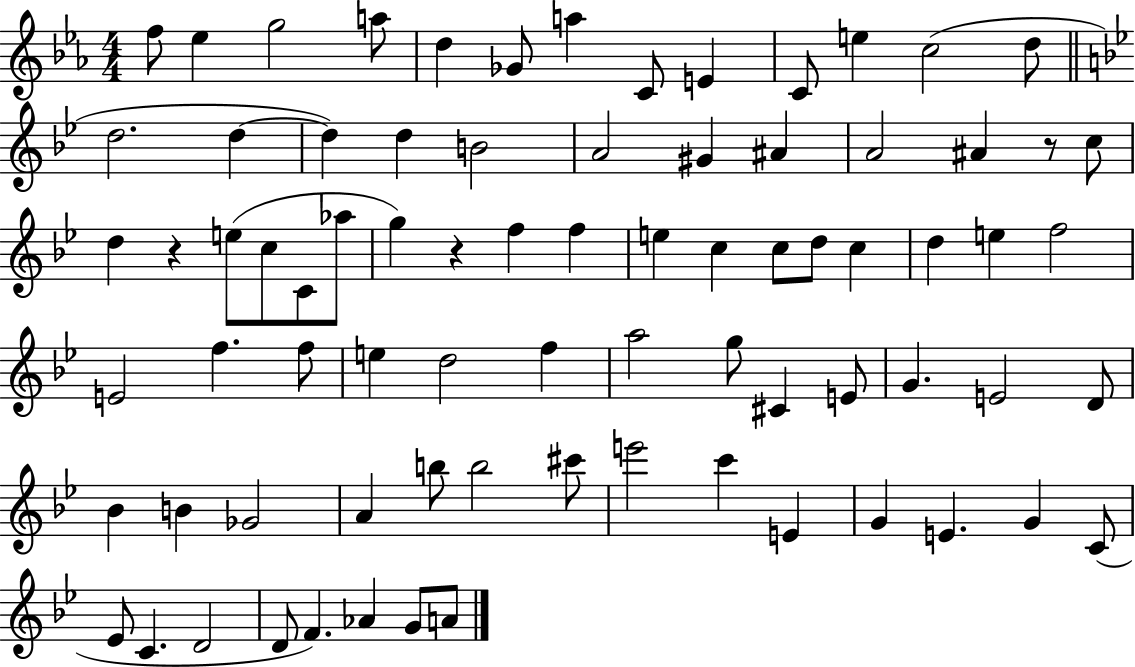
{
  \clef treble
  \numericTimeSignature
  \time 4/4
  \key ees \major
  f''8 ees''4 g''2 a''8 | d''4 ges'8 a''4 c'8 e'4 | c'8 e''4 c''2( d''8 | \bar "||" \break \key bes \major d''2. d''4~ | d''4) d''4 b'2 | a'2 gis'4 ais'4 | a'2 ais'4 r8 c''8 | \break d''4 r4 e''8( c''8 c'8 aes''8 | g''4) r4 f''4 f''4 | e''4 c''4 c''8 d''8 c''4 | d''4 e''4 f''2 | \break e'2 f''4. f''8 | e''4 d''2 f''4 | a''2 g''8 cis'4 e'8 | g'4. e'2 d'8 | \break bes'4 b'4 ges'2 | a'4 b''8 b''2 cis'''8 | e'''2 c'''4 e'4 | g'4 e'4. g'4 c'8( | \break ees'8 c'4. d'2 | d'8 f'4.) aes'4 g'8 a'8 | \bar "|."
}